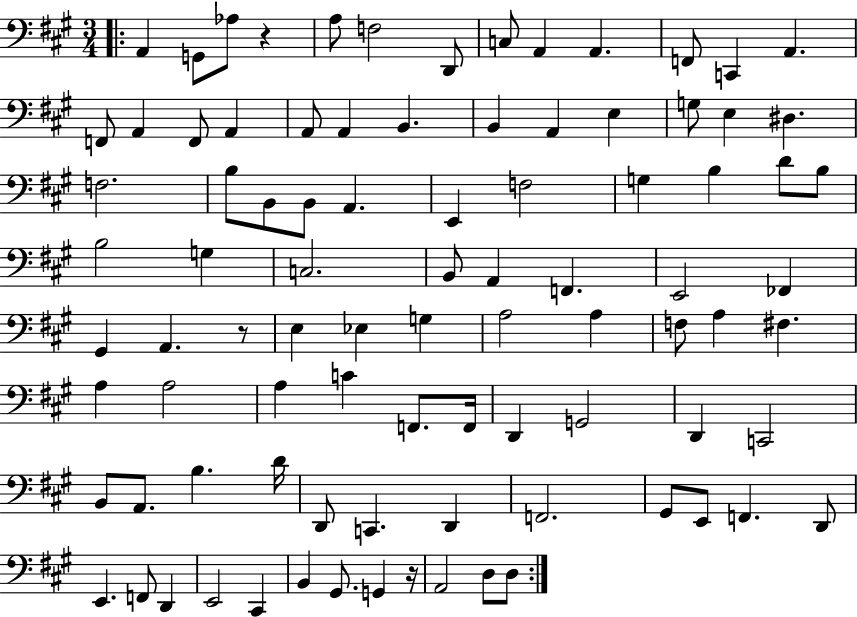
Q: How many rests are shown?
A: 3